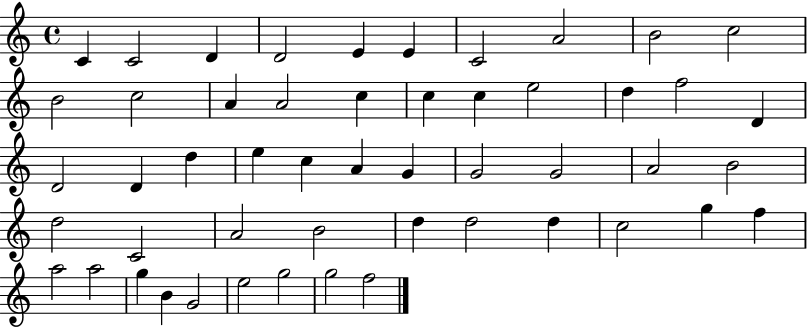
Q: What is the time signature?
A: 4/4